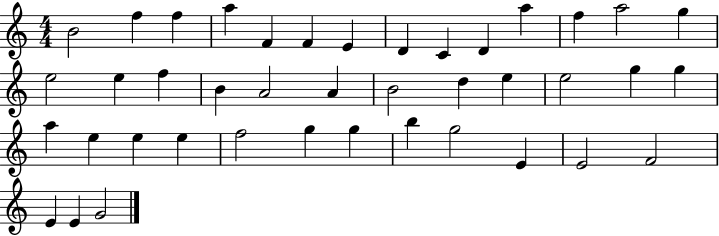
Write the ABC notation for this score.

X:1
T:
M:4/4
L:1/8
K:C
B4 f2 f2 | a2 F2 F2 E2 | D2 C2 D2 a2 | f2 a4 g2 |
e4 e2 f2 | B2 A4 A2 | B4 d2 e2 | e4 g2 g2 |
a2 e2 e2 e2 | f4 g2 g2 | b2 g4 E2 | E4 F4 |
E2 E2 G4 |]